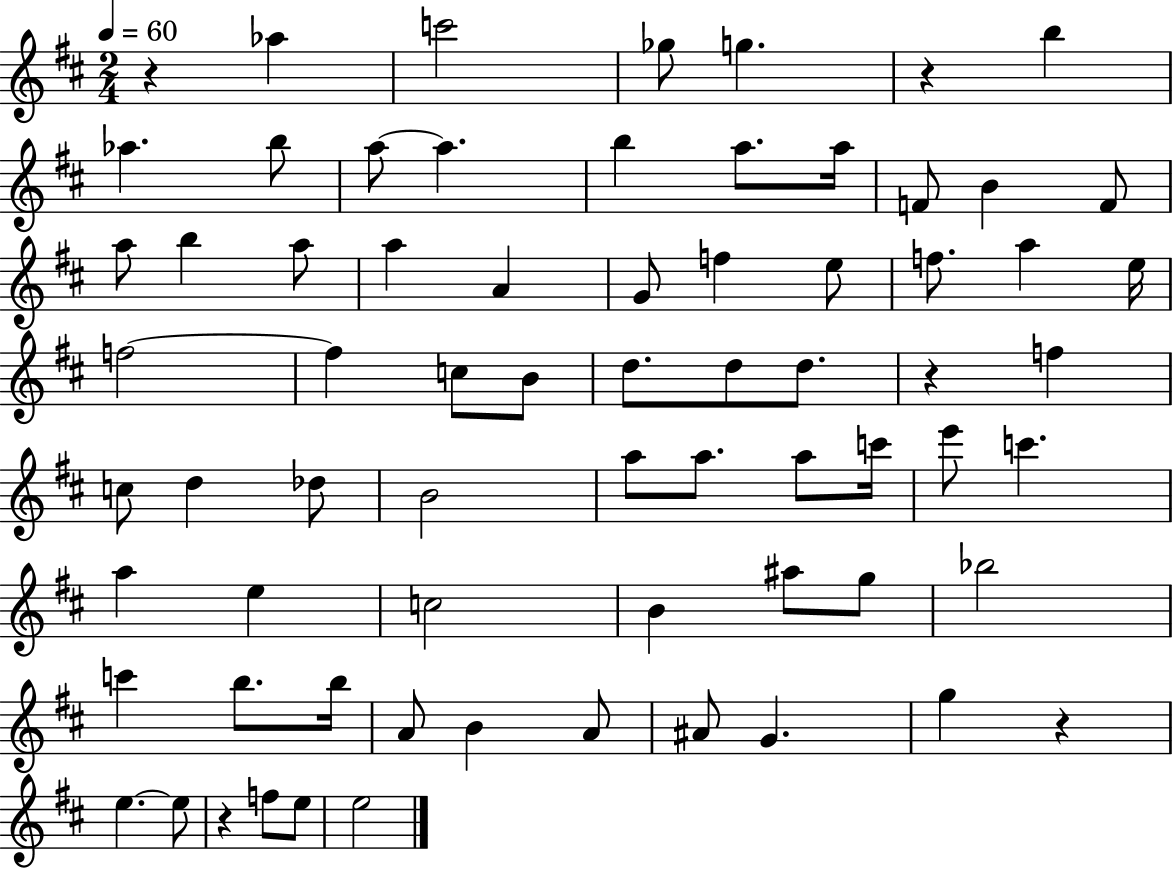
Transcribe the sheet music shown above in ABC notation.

X:1
T:
M:2/4
L:1/8
Q:1/4=60
K:D
z2 _a2 | =c'4 | _g =g3 | z2 b2 |
_a3 b | a- a3 | b2 a3/2 a/2 | =F B2 =F |
a b2 a | a2 A2 | G =f2 e | =f3/2 a2 e/2 |
=f4- | =f2 =c B | d3/2 d d3/2 | z2 =f2 |
=c d2 _d | B4 | a a3/2 a =c'/2 | e' =c'3 |
a2 e2 | =c4 | B2 ^a g | _b4 |
=c'2 b3/2 b/2 | A B2 A | ^A G3 | g2 z2 |
e3- e | z2 =f e | e4 |]